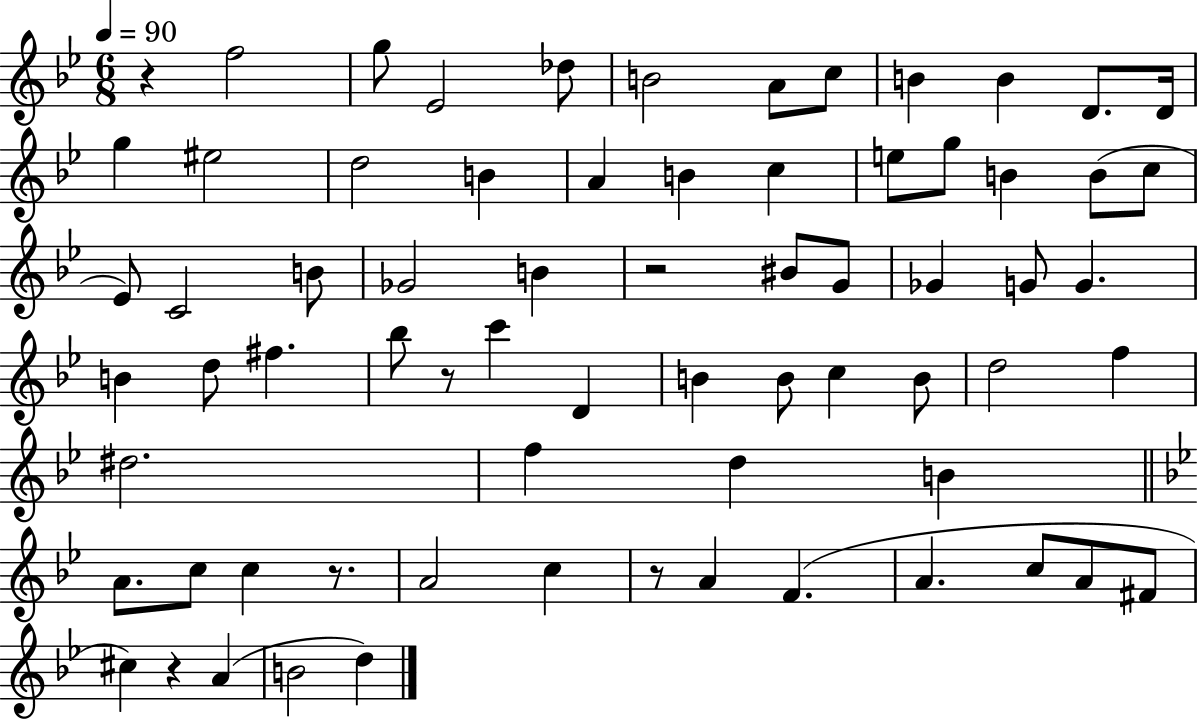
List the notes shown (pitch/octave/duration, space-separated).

R/q F5/h G5/e Eb4/h Db5/e B4/h A4/e C5/e B4/q B4/q D4/e. D4/s G5/q E#5/h D5/h B4/q A4/q B4/q C5/q E5/e G5/e B4/q B4/e C5/e Eb4/e C4/h B4/e Gb4/h B4/q R/h B#4/e G4/e Gb4/q G4/e G4/q. B4/q D5/e F#5/q. Bb5/e R/e C6/q D4/q B4/q B4/e C5/q B4/e D5/h F5/q D#5/h. F5/q D5/q B4/q A4/e. C5/e C5/q R/e. A4/h C5/q R/e A4/q F4/q. A4/q. C5/e A4/e F#4/e C#5/q R/q A4/q B4/h D5/q